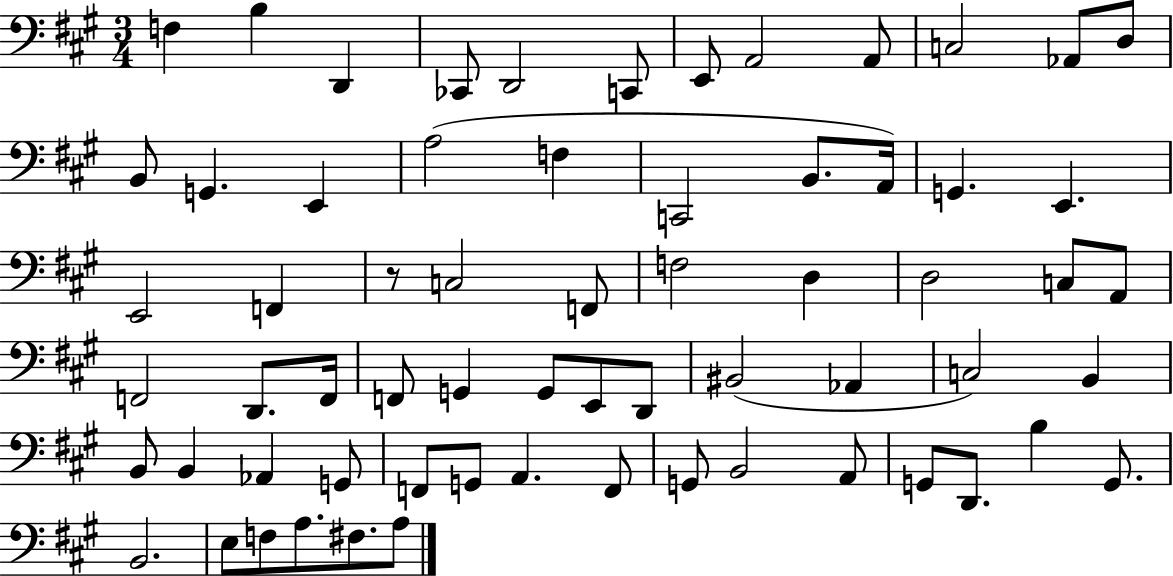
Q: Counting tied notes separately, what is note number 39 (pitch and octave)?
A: D2